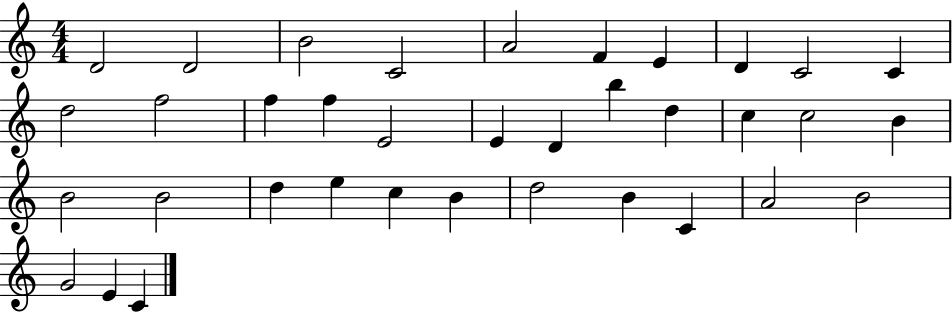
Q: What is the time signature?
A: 4/4